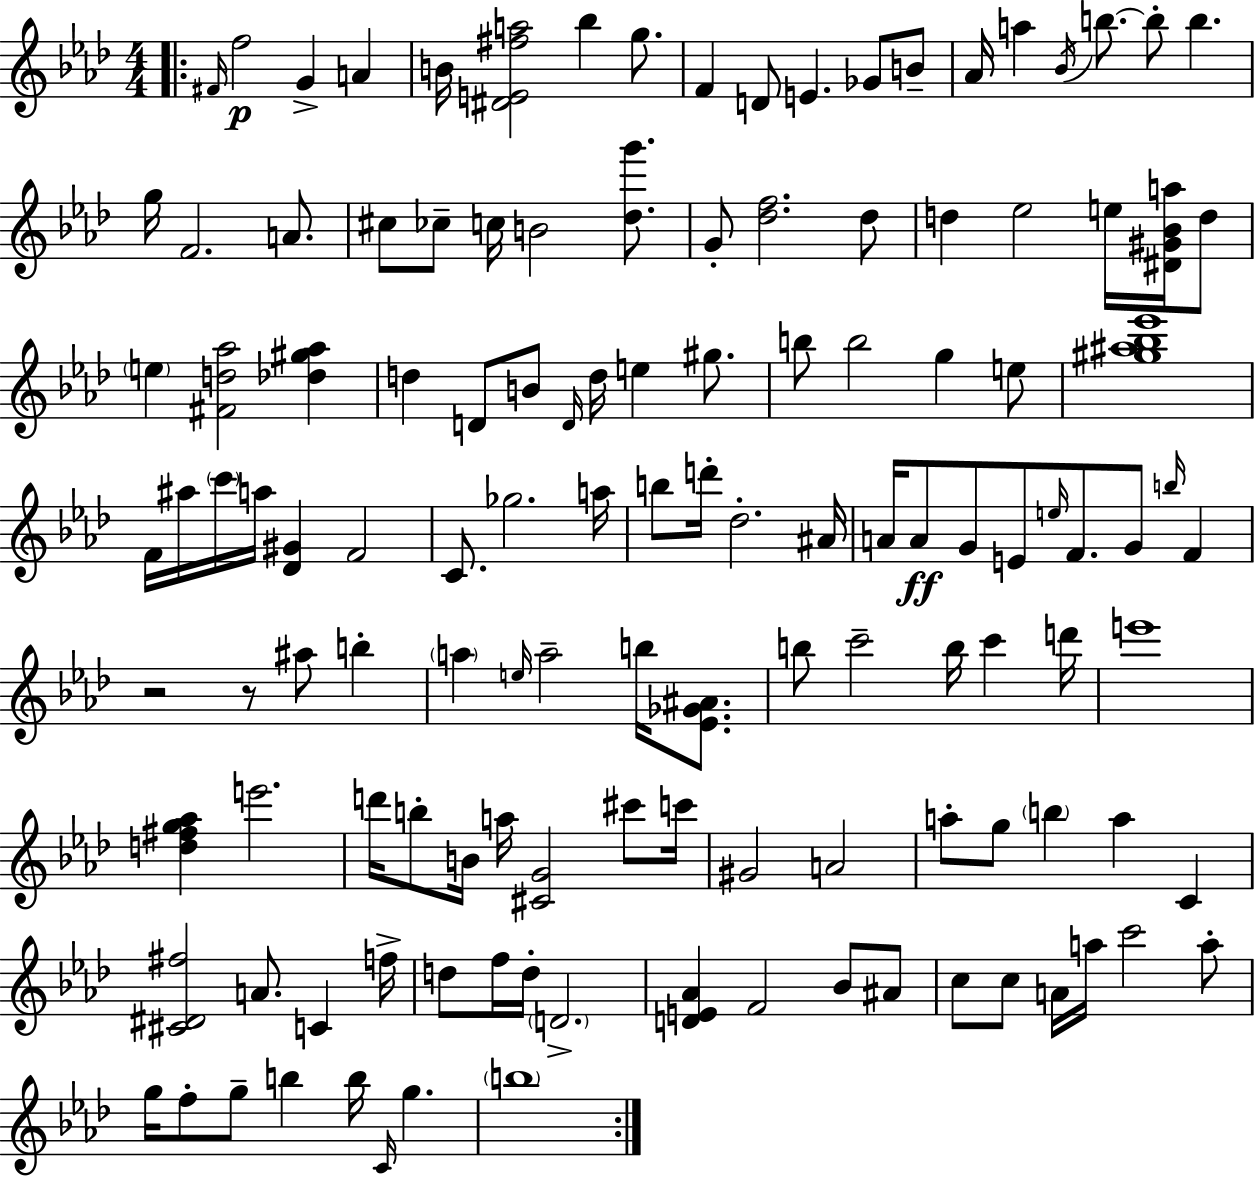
{
  \clef treble
  \numericTimeSignature
  \time 4/4
  \key aes \major
  \repeat volta 2 { \bar ".|:" \grace { fis'16 }\p f''2 g'4-> a'4 | b'16 <dis' e' fis'' a''>2 bes''4 g''8. | f'4 d'8 e'4. ges'8 b'8-- | aes'16 a''4 \acciaccatura { bes'16 } b''8.~ b''8-. b''4. | \break g''16 f'2. a'8. | cis''8 ces''8-- c''16 b'2 <des'' g'''>8. | g'8-. <des'' f''>2. des''8 | d''4 ees''2 e''16 <dis' gis' bes' a''>16 d''8 | \break \parenthesize e''4 <fis' d'' aes''>2 <des'' gis'' aes''>4 | d''4 d'8 b'8 \grace { d'16 } d''16 e''4 gis''8. | b''8 b''2 g''4 e''8 | <gis'' ais'' bes'' ees'''>1 | \break f'16 ais''16 \parenthesize c'''16 a''16 <des' gis'>4 f'2 | c'8. ges''2. a''16 | b''8 d'''16-. des''2.-. ais'16 | a'16 a'8\ff g'8 e'8 \grace { e''16 } f'8. g'8 \grace { b''16 } f'4 | \break r2 r8 ais''8 b''4-. | \parenthesize a''4 \grace { e''16 } a''2-- b''16 <ees' ges' ais'>8. | b''8 c'''2-- b''16 c'''4 d'''16 | e'''1 | \break <d'' fis'' g'' aes''>4 e'''2. | d'''16 b''8-. b'16 a''16 <cis' g'>2 cis'''8 c'''16 | gis'2 a'2 | a''8-. g''8 \parenthesize b''4 a''4 c'4 | \break <cis' dis' fis''>2 a'8. c'4 f''16-> | d''8 f''16 d''16-. \parenthesize d'2.-> | <d' e' aes'>4 f'2 bes'8 ais'8 | c''8 c''8 a'16 a''16 c'''2 a''8-. | \break g''16 f''8-. g''8-- b''4 b''16 \grace { c'16 } g''4. | \parenthesize b''1 | }
}